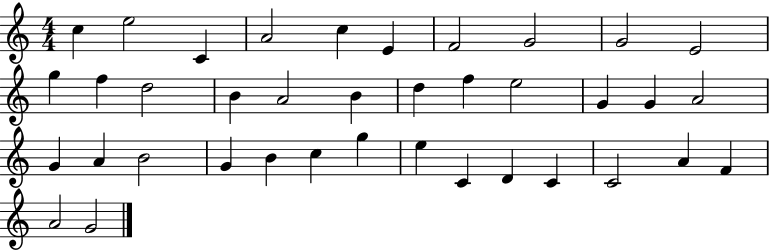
{
  \clef treble
  \numericTimeSignature
  \time 4/4
  \key c \major
  c''4 e''2 c'4 | a'2 c''4 e'4 | f'2 g'2 | g'2 e'2 | \break g''4 f''4 d''2 | b'4 a'2 b'4 | d''4 f''4 e''2 | g'4 g'4 a'2 | \break g'4 a'4 b'2 | g'4 b'4 c''4 g''4 | e''4 c'4 d'4 c'4 | c'2 a'4 f'4 | \break a'2 g'2 | \bar "|."
}